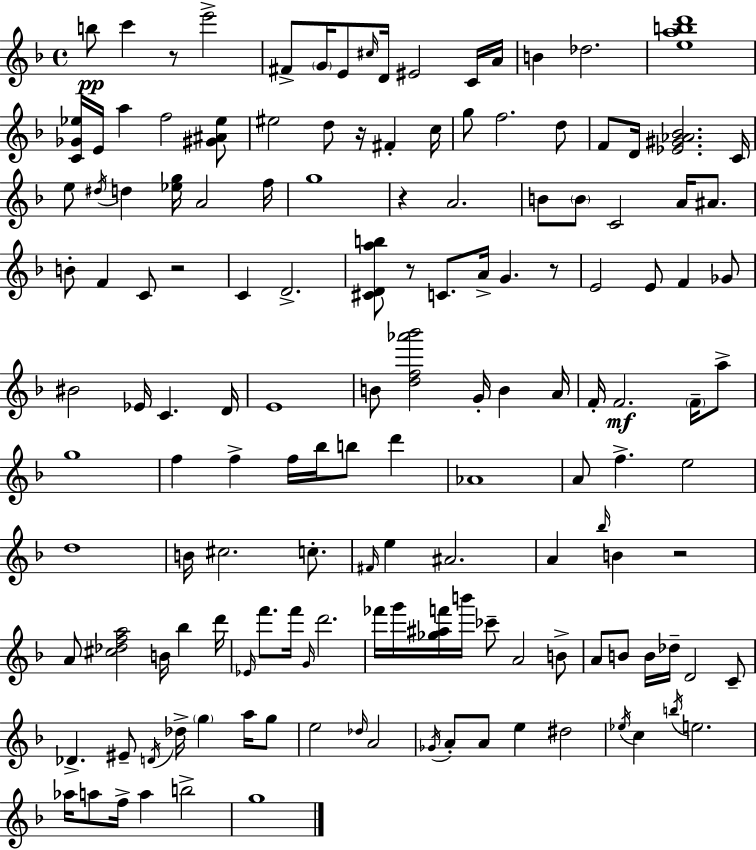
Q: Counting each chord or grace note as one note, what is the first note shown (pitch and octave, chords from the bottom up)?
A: B5